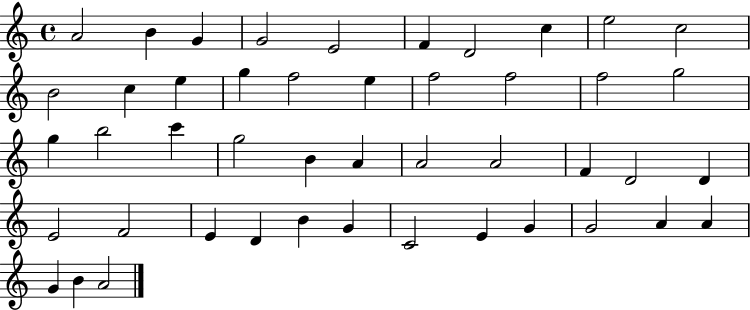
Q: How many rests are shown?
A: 0